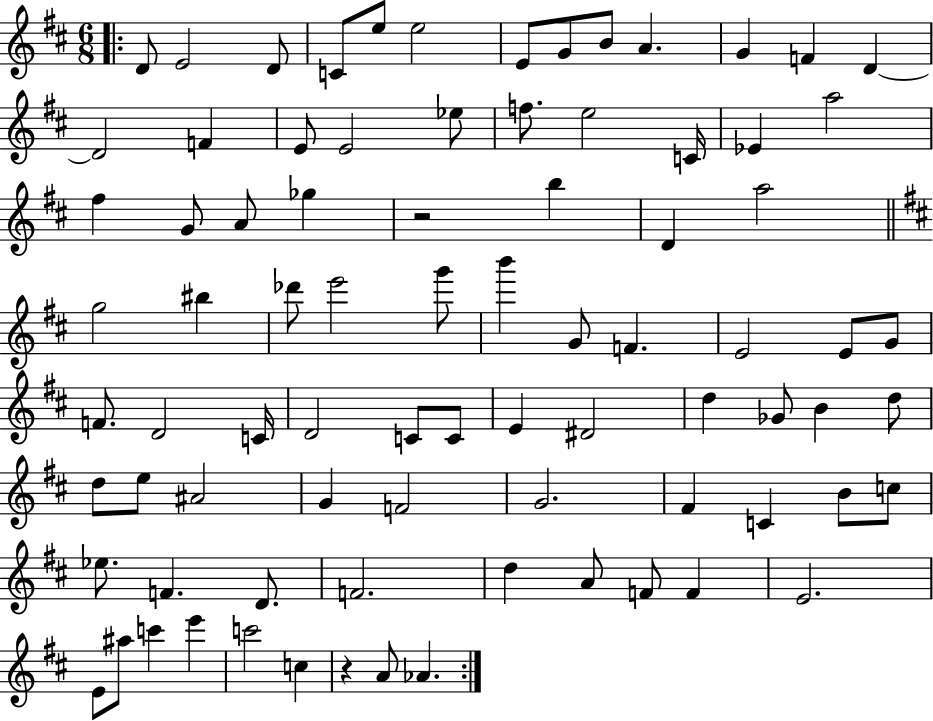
D4/e E4/h D4/e C4/e E5/e E5/h E4/e G4/e B4/e A4/q. G4/q F4/q D4/q D4/h F4/q E4/e E4/h Eb5/e F5/e. E5/h C4/s Eb4/q A5/h F#5/q G4/e A4/e Gb5/q R/h B5/q D4/q A5/h G5/h B#5/q Db6/e E6/h G6/e B6/q G4/e F4/q. E4/h E4/e G4/e F4/e. D4/h C4/s D4/h C4/e C4/e E4/q D#4/h D5/q Gb4/e B4/q D5/e D5/e E5/e A#4/h G4/q F4/h G4/h. F#4/q C4/q B4/e C5/e Eb5/e. F4/q. D4/e. F4/h. D5/q A4/e F4/e F4/q E4/h. E4/e A#5/e C6/q E6/q C6/h C5/q R/q A4/e Ab4/q.